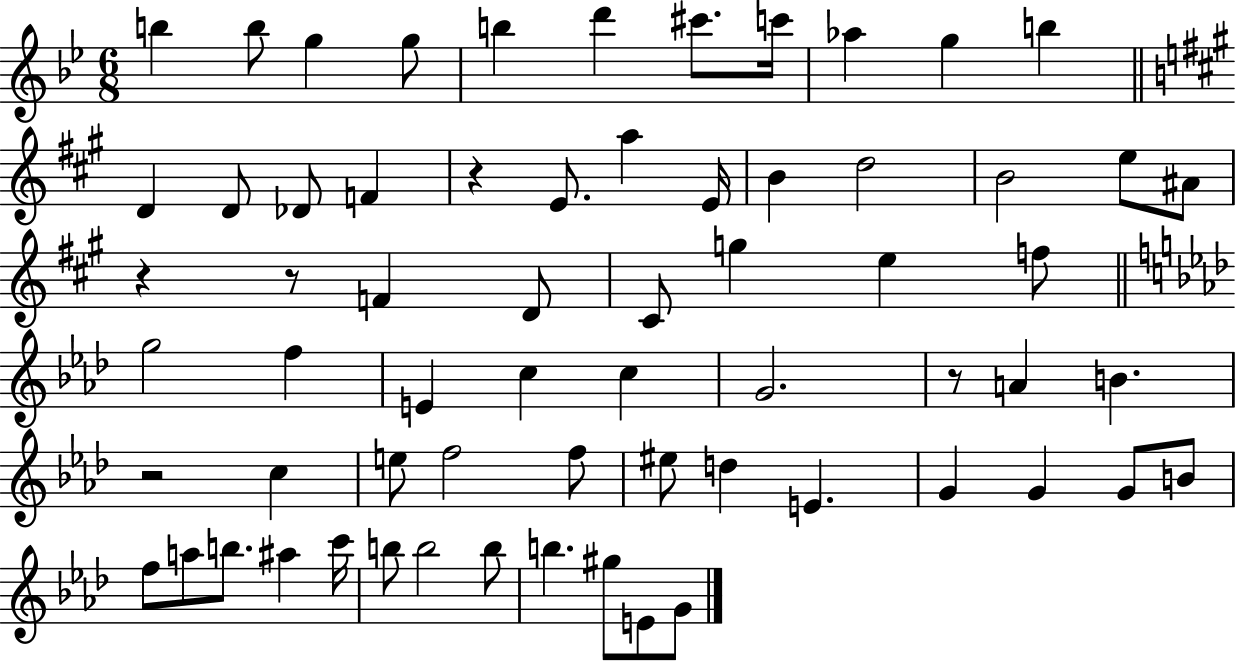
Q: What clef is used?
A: treble